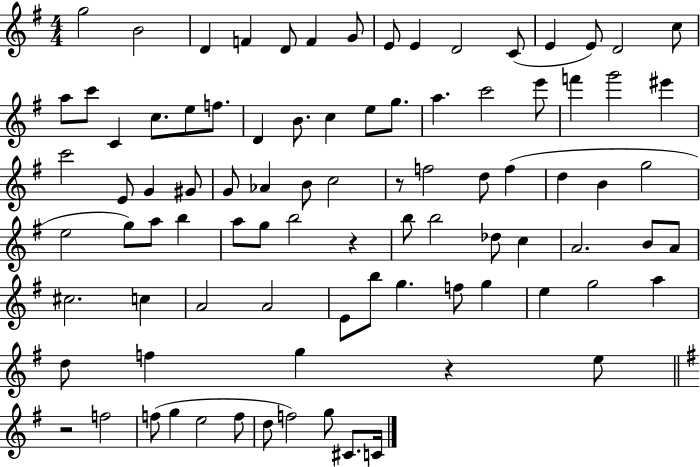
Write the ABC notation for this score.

X:1
T:
M:4/4
L:1/8
K:G
g4 B4 | D2 =F2 D =F2 G | E E2 D4 (C | E2 E) D4 c |
a c' C2 c3/2 e =f3/2 | D2 B3/2 c2 e g3/2 | a3 c'4 e' | =f'2 g'4 ^e'2 |
c'4 E G2 ^G | G _A2 B c4 | z =f4 d (=f2 | d2 B2 g4 |
e4 g) a b2 | a g b4 z2 | b b4 _d c2 | A6 B A |
^c6 =c2 | A4 A4 | E b g3 =f g2 | e2 g4 a2 |
d =f2 g2 z2 e ||
K:G
z4 =f4 | (=f g2 e4 =f | d =f4) g ^C3/2 =C/2 |]